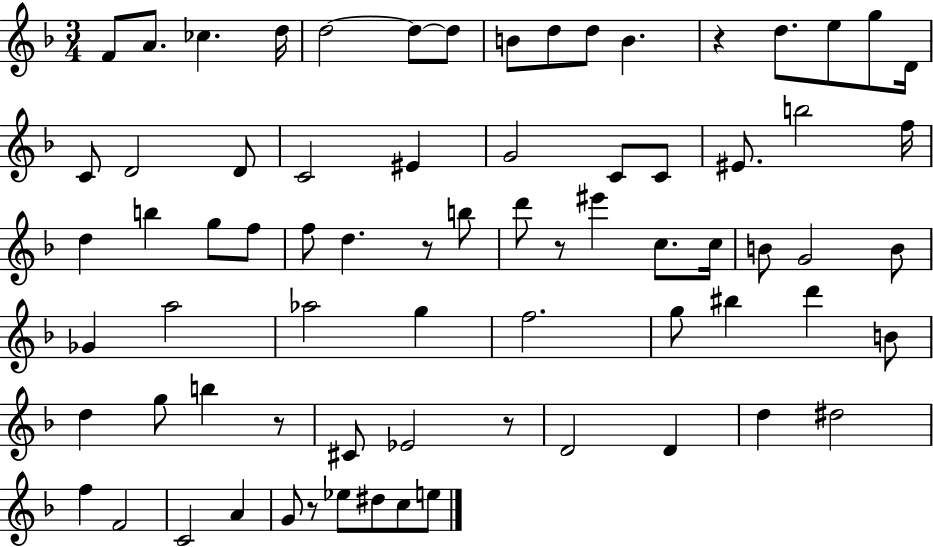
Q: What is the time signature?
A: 3/4